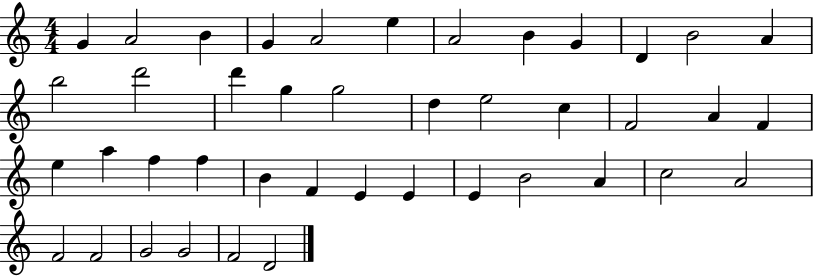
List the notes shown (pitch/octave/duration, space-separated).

G4/q A4/h B4/q G4/q A4/h E5/q A4/h B4/q G4/q D4/q B4/h A4/q B5/h D6/h D6/q G5/q G5/h D5/q E5/h C5/q F4/h A4/q F4/q E5/q A5/q F5/q F5/q B4/q F4/q E4/q E4/q E4/q B4/h A4/q C5/h A4/h F4/h F4/h G4/h G4/h F4/h D4/h